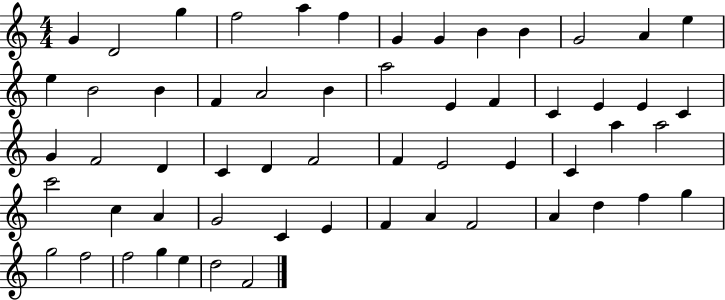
{
  \clef treble
  \numericTimeSignature
  \time 4/4
  \key c \major
  g'4 d'2 g''4 | f''2 a''4 f''4 | g'4 g'4 b'4 b'4 | g'2 a'4 e''4 | \break e''4 b'2 b'4 | f'4 a'2 b'4 | a''2 e'4 f'4 | c'4 e'4 e'4 c'4 | \break g'4 f'2 d'4 | c'4 d'4 f'2 | f'4 e'2 e'4 | c'4 a''4 a''2 | \break c'''2 c''4 a'4 | g'2 c'4 e'4 | f'4 a'4 f'2 | a'4 d''4 f''4 g''4 | \break g''2 f''2 | f''2 g''4 e''4 | d''2 f'2 | \bar "|."
}